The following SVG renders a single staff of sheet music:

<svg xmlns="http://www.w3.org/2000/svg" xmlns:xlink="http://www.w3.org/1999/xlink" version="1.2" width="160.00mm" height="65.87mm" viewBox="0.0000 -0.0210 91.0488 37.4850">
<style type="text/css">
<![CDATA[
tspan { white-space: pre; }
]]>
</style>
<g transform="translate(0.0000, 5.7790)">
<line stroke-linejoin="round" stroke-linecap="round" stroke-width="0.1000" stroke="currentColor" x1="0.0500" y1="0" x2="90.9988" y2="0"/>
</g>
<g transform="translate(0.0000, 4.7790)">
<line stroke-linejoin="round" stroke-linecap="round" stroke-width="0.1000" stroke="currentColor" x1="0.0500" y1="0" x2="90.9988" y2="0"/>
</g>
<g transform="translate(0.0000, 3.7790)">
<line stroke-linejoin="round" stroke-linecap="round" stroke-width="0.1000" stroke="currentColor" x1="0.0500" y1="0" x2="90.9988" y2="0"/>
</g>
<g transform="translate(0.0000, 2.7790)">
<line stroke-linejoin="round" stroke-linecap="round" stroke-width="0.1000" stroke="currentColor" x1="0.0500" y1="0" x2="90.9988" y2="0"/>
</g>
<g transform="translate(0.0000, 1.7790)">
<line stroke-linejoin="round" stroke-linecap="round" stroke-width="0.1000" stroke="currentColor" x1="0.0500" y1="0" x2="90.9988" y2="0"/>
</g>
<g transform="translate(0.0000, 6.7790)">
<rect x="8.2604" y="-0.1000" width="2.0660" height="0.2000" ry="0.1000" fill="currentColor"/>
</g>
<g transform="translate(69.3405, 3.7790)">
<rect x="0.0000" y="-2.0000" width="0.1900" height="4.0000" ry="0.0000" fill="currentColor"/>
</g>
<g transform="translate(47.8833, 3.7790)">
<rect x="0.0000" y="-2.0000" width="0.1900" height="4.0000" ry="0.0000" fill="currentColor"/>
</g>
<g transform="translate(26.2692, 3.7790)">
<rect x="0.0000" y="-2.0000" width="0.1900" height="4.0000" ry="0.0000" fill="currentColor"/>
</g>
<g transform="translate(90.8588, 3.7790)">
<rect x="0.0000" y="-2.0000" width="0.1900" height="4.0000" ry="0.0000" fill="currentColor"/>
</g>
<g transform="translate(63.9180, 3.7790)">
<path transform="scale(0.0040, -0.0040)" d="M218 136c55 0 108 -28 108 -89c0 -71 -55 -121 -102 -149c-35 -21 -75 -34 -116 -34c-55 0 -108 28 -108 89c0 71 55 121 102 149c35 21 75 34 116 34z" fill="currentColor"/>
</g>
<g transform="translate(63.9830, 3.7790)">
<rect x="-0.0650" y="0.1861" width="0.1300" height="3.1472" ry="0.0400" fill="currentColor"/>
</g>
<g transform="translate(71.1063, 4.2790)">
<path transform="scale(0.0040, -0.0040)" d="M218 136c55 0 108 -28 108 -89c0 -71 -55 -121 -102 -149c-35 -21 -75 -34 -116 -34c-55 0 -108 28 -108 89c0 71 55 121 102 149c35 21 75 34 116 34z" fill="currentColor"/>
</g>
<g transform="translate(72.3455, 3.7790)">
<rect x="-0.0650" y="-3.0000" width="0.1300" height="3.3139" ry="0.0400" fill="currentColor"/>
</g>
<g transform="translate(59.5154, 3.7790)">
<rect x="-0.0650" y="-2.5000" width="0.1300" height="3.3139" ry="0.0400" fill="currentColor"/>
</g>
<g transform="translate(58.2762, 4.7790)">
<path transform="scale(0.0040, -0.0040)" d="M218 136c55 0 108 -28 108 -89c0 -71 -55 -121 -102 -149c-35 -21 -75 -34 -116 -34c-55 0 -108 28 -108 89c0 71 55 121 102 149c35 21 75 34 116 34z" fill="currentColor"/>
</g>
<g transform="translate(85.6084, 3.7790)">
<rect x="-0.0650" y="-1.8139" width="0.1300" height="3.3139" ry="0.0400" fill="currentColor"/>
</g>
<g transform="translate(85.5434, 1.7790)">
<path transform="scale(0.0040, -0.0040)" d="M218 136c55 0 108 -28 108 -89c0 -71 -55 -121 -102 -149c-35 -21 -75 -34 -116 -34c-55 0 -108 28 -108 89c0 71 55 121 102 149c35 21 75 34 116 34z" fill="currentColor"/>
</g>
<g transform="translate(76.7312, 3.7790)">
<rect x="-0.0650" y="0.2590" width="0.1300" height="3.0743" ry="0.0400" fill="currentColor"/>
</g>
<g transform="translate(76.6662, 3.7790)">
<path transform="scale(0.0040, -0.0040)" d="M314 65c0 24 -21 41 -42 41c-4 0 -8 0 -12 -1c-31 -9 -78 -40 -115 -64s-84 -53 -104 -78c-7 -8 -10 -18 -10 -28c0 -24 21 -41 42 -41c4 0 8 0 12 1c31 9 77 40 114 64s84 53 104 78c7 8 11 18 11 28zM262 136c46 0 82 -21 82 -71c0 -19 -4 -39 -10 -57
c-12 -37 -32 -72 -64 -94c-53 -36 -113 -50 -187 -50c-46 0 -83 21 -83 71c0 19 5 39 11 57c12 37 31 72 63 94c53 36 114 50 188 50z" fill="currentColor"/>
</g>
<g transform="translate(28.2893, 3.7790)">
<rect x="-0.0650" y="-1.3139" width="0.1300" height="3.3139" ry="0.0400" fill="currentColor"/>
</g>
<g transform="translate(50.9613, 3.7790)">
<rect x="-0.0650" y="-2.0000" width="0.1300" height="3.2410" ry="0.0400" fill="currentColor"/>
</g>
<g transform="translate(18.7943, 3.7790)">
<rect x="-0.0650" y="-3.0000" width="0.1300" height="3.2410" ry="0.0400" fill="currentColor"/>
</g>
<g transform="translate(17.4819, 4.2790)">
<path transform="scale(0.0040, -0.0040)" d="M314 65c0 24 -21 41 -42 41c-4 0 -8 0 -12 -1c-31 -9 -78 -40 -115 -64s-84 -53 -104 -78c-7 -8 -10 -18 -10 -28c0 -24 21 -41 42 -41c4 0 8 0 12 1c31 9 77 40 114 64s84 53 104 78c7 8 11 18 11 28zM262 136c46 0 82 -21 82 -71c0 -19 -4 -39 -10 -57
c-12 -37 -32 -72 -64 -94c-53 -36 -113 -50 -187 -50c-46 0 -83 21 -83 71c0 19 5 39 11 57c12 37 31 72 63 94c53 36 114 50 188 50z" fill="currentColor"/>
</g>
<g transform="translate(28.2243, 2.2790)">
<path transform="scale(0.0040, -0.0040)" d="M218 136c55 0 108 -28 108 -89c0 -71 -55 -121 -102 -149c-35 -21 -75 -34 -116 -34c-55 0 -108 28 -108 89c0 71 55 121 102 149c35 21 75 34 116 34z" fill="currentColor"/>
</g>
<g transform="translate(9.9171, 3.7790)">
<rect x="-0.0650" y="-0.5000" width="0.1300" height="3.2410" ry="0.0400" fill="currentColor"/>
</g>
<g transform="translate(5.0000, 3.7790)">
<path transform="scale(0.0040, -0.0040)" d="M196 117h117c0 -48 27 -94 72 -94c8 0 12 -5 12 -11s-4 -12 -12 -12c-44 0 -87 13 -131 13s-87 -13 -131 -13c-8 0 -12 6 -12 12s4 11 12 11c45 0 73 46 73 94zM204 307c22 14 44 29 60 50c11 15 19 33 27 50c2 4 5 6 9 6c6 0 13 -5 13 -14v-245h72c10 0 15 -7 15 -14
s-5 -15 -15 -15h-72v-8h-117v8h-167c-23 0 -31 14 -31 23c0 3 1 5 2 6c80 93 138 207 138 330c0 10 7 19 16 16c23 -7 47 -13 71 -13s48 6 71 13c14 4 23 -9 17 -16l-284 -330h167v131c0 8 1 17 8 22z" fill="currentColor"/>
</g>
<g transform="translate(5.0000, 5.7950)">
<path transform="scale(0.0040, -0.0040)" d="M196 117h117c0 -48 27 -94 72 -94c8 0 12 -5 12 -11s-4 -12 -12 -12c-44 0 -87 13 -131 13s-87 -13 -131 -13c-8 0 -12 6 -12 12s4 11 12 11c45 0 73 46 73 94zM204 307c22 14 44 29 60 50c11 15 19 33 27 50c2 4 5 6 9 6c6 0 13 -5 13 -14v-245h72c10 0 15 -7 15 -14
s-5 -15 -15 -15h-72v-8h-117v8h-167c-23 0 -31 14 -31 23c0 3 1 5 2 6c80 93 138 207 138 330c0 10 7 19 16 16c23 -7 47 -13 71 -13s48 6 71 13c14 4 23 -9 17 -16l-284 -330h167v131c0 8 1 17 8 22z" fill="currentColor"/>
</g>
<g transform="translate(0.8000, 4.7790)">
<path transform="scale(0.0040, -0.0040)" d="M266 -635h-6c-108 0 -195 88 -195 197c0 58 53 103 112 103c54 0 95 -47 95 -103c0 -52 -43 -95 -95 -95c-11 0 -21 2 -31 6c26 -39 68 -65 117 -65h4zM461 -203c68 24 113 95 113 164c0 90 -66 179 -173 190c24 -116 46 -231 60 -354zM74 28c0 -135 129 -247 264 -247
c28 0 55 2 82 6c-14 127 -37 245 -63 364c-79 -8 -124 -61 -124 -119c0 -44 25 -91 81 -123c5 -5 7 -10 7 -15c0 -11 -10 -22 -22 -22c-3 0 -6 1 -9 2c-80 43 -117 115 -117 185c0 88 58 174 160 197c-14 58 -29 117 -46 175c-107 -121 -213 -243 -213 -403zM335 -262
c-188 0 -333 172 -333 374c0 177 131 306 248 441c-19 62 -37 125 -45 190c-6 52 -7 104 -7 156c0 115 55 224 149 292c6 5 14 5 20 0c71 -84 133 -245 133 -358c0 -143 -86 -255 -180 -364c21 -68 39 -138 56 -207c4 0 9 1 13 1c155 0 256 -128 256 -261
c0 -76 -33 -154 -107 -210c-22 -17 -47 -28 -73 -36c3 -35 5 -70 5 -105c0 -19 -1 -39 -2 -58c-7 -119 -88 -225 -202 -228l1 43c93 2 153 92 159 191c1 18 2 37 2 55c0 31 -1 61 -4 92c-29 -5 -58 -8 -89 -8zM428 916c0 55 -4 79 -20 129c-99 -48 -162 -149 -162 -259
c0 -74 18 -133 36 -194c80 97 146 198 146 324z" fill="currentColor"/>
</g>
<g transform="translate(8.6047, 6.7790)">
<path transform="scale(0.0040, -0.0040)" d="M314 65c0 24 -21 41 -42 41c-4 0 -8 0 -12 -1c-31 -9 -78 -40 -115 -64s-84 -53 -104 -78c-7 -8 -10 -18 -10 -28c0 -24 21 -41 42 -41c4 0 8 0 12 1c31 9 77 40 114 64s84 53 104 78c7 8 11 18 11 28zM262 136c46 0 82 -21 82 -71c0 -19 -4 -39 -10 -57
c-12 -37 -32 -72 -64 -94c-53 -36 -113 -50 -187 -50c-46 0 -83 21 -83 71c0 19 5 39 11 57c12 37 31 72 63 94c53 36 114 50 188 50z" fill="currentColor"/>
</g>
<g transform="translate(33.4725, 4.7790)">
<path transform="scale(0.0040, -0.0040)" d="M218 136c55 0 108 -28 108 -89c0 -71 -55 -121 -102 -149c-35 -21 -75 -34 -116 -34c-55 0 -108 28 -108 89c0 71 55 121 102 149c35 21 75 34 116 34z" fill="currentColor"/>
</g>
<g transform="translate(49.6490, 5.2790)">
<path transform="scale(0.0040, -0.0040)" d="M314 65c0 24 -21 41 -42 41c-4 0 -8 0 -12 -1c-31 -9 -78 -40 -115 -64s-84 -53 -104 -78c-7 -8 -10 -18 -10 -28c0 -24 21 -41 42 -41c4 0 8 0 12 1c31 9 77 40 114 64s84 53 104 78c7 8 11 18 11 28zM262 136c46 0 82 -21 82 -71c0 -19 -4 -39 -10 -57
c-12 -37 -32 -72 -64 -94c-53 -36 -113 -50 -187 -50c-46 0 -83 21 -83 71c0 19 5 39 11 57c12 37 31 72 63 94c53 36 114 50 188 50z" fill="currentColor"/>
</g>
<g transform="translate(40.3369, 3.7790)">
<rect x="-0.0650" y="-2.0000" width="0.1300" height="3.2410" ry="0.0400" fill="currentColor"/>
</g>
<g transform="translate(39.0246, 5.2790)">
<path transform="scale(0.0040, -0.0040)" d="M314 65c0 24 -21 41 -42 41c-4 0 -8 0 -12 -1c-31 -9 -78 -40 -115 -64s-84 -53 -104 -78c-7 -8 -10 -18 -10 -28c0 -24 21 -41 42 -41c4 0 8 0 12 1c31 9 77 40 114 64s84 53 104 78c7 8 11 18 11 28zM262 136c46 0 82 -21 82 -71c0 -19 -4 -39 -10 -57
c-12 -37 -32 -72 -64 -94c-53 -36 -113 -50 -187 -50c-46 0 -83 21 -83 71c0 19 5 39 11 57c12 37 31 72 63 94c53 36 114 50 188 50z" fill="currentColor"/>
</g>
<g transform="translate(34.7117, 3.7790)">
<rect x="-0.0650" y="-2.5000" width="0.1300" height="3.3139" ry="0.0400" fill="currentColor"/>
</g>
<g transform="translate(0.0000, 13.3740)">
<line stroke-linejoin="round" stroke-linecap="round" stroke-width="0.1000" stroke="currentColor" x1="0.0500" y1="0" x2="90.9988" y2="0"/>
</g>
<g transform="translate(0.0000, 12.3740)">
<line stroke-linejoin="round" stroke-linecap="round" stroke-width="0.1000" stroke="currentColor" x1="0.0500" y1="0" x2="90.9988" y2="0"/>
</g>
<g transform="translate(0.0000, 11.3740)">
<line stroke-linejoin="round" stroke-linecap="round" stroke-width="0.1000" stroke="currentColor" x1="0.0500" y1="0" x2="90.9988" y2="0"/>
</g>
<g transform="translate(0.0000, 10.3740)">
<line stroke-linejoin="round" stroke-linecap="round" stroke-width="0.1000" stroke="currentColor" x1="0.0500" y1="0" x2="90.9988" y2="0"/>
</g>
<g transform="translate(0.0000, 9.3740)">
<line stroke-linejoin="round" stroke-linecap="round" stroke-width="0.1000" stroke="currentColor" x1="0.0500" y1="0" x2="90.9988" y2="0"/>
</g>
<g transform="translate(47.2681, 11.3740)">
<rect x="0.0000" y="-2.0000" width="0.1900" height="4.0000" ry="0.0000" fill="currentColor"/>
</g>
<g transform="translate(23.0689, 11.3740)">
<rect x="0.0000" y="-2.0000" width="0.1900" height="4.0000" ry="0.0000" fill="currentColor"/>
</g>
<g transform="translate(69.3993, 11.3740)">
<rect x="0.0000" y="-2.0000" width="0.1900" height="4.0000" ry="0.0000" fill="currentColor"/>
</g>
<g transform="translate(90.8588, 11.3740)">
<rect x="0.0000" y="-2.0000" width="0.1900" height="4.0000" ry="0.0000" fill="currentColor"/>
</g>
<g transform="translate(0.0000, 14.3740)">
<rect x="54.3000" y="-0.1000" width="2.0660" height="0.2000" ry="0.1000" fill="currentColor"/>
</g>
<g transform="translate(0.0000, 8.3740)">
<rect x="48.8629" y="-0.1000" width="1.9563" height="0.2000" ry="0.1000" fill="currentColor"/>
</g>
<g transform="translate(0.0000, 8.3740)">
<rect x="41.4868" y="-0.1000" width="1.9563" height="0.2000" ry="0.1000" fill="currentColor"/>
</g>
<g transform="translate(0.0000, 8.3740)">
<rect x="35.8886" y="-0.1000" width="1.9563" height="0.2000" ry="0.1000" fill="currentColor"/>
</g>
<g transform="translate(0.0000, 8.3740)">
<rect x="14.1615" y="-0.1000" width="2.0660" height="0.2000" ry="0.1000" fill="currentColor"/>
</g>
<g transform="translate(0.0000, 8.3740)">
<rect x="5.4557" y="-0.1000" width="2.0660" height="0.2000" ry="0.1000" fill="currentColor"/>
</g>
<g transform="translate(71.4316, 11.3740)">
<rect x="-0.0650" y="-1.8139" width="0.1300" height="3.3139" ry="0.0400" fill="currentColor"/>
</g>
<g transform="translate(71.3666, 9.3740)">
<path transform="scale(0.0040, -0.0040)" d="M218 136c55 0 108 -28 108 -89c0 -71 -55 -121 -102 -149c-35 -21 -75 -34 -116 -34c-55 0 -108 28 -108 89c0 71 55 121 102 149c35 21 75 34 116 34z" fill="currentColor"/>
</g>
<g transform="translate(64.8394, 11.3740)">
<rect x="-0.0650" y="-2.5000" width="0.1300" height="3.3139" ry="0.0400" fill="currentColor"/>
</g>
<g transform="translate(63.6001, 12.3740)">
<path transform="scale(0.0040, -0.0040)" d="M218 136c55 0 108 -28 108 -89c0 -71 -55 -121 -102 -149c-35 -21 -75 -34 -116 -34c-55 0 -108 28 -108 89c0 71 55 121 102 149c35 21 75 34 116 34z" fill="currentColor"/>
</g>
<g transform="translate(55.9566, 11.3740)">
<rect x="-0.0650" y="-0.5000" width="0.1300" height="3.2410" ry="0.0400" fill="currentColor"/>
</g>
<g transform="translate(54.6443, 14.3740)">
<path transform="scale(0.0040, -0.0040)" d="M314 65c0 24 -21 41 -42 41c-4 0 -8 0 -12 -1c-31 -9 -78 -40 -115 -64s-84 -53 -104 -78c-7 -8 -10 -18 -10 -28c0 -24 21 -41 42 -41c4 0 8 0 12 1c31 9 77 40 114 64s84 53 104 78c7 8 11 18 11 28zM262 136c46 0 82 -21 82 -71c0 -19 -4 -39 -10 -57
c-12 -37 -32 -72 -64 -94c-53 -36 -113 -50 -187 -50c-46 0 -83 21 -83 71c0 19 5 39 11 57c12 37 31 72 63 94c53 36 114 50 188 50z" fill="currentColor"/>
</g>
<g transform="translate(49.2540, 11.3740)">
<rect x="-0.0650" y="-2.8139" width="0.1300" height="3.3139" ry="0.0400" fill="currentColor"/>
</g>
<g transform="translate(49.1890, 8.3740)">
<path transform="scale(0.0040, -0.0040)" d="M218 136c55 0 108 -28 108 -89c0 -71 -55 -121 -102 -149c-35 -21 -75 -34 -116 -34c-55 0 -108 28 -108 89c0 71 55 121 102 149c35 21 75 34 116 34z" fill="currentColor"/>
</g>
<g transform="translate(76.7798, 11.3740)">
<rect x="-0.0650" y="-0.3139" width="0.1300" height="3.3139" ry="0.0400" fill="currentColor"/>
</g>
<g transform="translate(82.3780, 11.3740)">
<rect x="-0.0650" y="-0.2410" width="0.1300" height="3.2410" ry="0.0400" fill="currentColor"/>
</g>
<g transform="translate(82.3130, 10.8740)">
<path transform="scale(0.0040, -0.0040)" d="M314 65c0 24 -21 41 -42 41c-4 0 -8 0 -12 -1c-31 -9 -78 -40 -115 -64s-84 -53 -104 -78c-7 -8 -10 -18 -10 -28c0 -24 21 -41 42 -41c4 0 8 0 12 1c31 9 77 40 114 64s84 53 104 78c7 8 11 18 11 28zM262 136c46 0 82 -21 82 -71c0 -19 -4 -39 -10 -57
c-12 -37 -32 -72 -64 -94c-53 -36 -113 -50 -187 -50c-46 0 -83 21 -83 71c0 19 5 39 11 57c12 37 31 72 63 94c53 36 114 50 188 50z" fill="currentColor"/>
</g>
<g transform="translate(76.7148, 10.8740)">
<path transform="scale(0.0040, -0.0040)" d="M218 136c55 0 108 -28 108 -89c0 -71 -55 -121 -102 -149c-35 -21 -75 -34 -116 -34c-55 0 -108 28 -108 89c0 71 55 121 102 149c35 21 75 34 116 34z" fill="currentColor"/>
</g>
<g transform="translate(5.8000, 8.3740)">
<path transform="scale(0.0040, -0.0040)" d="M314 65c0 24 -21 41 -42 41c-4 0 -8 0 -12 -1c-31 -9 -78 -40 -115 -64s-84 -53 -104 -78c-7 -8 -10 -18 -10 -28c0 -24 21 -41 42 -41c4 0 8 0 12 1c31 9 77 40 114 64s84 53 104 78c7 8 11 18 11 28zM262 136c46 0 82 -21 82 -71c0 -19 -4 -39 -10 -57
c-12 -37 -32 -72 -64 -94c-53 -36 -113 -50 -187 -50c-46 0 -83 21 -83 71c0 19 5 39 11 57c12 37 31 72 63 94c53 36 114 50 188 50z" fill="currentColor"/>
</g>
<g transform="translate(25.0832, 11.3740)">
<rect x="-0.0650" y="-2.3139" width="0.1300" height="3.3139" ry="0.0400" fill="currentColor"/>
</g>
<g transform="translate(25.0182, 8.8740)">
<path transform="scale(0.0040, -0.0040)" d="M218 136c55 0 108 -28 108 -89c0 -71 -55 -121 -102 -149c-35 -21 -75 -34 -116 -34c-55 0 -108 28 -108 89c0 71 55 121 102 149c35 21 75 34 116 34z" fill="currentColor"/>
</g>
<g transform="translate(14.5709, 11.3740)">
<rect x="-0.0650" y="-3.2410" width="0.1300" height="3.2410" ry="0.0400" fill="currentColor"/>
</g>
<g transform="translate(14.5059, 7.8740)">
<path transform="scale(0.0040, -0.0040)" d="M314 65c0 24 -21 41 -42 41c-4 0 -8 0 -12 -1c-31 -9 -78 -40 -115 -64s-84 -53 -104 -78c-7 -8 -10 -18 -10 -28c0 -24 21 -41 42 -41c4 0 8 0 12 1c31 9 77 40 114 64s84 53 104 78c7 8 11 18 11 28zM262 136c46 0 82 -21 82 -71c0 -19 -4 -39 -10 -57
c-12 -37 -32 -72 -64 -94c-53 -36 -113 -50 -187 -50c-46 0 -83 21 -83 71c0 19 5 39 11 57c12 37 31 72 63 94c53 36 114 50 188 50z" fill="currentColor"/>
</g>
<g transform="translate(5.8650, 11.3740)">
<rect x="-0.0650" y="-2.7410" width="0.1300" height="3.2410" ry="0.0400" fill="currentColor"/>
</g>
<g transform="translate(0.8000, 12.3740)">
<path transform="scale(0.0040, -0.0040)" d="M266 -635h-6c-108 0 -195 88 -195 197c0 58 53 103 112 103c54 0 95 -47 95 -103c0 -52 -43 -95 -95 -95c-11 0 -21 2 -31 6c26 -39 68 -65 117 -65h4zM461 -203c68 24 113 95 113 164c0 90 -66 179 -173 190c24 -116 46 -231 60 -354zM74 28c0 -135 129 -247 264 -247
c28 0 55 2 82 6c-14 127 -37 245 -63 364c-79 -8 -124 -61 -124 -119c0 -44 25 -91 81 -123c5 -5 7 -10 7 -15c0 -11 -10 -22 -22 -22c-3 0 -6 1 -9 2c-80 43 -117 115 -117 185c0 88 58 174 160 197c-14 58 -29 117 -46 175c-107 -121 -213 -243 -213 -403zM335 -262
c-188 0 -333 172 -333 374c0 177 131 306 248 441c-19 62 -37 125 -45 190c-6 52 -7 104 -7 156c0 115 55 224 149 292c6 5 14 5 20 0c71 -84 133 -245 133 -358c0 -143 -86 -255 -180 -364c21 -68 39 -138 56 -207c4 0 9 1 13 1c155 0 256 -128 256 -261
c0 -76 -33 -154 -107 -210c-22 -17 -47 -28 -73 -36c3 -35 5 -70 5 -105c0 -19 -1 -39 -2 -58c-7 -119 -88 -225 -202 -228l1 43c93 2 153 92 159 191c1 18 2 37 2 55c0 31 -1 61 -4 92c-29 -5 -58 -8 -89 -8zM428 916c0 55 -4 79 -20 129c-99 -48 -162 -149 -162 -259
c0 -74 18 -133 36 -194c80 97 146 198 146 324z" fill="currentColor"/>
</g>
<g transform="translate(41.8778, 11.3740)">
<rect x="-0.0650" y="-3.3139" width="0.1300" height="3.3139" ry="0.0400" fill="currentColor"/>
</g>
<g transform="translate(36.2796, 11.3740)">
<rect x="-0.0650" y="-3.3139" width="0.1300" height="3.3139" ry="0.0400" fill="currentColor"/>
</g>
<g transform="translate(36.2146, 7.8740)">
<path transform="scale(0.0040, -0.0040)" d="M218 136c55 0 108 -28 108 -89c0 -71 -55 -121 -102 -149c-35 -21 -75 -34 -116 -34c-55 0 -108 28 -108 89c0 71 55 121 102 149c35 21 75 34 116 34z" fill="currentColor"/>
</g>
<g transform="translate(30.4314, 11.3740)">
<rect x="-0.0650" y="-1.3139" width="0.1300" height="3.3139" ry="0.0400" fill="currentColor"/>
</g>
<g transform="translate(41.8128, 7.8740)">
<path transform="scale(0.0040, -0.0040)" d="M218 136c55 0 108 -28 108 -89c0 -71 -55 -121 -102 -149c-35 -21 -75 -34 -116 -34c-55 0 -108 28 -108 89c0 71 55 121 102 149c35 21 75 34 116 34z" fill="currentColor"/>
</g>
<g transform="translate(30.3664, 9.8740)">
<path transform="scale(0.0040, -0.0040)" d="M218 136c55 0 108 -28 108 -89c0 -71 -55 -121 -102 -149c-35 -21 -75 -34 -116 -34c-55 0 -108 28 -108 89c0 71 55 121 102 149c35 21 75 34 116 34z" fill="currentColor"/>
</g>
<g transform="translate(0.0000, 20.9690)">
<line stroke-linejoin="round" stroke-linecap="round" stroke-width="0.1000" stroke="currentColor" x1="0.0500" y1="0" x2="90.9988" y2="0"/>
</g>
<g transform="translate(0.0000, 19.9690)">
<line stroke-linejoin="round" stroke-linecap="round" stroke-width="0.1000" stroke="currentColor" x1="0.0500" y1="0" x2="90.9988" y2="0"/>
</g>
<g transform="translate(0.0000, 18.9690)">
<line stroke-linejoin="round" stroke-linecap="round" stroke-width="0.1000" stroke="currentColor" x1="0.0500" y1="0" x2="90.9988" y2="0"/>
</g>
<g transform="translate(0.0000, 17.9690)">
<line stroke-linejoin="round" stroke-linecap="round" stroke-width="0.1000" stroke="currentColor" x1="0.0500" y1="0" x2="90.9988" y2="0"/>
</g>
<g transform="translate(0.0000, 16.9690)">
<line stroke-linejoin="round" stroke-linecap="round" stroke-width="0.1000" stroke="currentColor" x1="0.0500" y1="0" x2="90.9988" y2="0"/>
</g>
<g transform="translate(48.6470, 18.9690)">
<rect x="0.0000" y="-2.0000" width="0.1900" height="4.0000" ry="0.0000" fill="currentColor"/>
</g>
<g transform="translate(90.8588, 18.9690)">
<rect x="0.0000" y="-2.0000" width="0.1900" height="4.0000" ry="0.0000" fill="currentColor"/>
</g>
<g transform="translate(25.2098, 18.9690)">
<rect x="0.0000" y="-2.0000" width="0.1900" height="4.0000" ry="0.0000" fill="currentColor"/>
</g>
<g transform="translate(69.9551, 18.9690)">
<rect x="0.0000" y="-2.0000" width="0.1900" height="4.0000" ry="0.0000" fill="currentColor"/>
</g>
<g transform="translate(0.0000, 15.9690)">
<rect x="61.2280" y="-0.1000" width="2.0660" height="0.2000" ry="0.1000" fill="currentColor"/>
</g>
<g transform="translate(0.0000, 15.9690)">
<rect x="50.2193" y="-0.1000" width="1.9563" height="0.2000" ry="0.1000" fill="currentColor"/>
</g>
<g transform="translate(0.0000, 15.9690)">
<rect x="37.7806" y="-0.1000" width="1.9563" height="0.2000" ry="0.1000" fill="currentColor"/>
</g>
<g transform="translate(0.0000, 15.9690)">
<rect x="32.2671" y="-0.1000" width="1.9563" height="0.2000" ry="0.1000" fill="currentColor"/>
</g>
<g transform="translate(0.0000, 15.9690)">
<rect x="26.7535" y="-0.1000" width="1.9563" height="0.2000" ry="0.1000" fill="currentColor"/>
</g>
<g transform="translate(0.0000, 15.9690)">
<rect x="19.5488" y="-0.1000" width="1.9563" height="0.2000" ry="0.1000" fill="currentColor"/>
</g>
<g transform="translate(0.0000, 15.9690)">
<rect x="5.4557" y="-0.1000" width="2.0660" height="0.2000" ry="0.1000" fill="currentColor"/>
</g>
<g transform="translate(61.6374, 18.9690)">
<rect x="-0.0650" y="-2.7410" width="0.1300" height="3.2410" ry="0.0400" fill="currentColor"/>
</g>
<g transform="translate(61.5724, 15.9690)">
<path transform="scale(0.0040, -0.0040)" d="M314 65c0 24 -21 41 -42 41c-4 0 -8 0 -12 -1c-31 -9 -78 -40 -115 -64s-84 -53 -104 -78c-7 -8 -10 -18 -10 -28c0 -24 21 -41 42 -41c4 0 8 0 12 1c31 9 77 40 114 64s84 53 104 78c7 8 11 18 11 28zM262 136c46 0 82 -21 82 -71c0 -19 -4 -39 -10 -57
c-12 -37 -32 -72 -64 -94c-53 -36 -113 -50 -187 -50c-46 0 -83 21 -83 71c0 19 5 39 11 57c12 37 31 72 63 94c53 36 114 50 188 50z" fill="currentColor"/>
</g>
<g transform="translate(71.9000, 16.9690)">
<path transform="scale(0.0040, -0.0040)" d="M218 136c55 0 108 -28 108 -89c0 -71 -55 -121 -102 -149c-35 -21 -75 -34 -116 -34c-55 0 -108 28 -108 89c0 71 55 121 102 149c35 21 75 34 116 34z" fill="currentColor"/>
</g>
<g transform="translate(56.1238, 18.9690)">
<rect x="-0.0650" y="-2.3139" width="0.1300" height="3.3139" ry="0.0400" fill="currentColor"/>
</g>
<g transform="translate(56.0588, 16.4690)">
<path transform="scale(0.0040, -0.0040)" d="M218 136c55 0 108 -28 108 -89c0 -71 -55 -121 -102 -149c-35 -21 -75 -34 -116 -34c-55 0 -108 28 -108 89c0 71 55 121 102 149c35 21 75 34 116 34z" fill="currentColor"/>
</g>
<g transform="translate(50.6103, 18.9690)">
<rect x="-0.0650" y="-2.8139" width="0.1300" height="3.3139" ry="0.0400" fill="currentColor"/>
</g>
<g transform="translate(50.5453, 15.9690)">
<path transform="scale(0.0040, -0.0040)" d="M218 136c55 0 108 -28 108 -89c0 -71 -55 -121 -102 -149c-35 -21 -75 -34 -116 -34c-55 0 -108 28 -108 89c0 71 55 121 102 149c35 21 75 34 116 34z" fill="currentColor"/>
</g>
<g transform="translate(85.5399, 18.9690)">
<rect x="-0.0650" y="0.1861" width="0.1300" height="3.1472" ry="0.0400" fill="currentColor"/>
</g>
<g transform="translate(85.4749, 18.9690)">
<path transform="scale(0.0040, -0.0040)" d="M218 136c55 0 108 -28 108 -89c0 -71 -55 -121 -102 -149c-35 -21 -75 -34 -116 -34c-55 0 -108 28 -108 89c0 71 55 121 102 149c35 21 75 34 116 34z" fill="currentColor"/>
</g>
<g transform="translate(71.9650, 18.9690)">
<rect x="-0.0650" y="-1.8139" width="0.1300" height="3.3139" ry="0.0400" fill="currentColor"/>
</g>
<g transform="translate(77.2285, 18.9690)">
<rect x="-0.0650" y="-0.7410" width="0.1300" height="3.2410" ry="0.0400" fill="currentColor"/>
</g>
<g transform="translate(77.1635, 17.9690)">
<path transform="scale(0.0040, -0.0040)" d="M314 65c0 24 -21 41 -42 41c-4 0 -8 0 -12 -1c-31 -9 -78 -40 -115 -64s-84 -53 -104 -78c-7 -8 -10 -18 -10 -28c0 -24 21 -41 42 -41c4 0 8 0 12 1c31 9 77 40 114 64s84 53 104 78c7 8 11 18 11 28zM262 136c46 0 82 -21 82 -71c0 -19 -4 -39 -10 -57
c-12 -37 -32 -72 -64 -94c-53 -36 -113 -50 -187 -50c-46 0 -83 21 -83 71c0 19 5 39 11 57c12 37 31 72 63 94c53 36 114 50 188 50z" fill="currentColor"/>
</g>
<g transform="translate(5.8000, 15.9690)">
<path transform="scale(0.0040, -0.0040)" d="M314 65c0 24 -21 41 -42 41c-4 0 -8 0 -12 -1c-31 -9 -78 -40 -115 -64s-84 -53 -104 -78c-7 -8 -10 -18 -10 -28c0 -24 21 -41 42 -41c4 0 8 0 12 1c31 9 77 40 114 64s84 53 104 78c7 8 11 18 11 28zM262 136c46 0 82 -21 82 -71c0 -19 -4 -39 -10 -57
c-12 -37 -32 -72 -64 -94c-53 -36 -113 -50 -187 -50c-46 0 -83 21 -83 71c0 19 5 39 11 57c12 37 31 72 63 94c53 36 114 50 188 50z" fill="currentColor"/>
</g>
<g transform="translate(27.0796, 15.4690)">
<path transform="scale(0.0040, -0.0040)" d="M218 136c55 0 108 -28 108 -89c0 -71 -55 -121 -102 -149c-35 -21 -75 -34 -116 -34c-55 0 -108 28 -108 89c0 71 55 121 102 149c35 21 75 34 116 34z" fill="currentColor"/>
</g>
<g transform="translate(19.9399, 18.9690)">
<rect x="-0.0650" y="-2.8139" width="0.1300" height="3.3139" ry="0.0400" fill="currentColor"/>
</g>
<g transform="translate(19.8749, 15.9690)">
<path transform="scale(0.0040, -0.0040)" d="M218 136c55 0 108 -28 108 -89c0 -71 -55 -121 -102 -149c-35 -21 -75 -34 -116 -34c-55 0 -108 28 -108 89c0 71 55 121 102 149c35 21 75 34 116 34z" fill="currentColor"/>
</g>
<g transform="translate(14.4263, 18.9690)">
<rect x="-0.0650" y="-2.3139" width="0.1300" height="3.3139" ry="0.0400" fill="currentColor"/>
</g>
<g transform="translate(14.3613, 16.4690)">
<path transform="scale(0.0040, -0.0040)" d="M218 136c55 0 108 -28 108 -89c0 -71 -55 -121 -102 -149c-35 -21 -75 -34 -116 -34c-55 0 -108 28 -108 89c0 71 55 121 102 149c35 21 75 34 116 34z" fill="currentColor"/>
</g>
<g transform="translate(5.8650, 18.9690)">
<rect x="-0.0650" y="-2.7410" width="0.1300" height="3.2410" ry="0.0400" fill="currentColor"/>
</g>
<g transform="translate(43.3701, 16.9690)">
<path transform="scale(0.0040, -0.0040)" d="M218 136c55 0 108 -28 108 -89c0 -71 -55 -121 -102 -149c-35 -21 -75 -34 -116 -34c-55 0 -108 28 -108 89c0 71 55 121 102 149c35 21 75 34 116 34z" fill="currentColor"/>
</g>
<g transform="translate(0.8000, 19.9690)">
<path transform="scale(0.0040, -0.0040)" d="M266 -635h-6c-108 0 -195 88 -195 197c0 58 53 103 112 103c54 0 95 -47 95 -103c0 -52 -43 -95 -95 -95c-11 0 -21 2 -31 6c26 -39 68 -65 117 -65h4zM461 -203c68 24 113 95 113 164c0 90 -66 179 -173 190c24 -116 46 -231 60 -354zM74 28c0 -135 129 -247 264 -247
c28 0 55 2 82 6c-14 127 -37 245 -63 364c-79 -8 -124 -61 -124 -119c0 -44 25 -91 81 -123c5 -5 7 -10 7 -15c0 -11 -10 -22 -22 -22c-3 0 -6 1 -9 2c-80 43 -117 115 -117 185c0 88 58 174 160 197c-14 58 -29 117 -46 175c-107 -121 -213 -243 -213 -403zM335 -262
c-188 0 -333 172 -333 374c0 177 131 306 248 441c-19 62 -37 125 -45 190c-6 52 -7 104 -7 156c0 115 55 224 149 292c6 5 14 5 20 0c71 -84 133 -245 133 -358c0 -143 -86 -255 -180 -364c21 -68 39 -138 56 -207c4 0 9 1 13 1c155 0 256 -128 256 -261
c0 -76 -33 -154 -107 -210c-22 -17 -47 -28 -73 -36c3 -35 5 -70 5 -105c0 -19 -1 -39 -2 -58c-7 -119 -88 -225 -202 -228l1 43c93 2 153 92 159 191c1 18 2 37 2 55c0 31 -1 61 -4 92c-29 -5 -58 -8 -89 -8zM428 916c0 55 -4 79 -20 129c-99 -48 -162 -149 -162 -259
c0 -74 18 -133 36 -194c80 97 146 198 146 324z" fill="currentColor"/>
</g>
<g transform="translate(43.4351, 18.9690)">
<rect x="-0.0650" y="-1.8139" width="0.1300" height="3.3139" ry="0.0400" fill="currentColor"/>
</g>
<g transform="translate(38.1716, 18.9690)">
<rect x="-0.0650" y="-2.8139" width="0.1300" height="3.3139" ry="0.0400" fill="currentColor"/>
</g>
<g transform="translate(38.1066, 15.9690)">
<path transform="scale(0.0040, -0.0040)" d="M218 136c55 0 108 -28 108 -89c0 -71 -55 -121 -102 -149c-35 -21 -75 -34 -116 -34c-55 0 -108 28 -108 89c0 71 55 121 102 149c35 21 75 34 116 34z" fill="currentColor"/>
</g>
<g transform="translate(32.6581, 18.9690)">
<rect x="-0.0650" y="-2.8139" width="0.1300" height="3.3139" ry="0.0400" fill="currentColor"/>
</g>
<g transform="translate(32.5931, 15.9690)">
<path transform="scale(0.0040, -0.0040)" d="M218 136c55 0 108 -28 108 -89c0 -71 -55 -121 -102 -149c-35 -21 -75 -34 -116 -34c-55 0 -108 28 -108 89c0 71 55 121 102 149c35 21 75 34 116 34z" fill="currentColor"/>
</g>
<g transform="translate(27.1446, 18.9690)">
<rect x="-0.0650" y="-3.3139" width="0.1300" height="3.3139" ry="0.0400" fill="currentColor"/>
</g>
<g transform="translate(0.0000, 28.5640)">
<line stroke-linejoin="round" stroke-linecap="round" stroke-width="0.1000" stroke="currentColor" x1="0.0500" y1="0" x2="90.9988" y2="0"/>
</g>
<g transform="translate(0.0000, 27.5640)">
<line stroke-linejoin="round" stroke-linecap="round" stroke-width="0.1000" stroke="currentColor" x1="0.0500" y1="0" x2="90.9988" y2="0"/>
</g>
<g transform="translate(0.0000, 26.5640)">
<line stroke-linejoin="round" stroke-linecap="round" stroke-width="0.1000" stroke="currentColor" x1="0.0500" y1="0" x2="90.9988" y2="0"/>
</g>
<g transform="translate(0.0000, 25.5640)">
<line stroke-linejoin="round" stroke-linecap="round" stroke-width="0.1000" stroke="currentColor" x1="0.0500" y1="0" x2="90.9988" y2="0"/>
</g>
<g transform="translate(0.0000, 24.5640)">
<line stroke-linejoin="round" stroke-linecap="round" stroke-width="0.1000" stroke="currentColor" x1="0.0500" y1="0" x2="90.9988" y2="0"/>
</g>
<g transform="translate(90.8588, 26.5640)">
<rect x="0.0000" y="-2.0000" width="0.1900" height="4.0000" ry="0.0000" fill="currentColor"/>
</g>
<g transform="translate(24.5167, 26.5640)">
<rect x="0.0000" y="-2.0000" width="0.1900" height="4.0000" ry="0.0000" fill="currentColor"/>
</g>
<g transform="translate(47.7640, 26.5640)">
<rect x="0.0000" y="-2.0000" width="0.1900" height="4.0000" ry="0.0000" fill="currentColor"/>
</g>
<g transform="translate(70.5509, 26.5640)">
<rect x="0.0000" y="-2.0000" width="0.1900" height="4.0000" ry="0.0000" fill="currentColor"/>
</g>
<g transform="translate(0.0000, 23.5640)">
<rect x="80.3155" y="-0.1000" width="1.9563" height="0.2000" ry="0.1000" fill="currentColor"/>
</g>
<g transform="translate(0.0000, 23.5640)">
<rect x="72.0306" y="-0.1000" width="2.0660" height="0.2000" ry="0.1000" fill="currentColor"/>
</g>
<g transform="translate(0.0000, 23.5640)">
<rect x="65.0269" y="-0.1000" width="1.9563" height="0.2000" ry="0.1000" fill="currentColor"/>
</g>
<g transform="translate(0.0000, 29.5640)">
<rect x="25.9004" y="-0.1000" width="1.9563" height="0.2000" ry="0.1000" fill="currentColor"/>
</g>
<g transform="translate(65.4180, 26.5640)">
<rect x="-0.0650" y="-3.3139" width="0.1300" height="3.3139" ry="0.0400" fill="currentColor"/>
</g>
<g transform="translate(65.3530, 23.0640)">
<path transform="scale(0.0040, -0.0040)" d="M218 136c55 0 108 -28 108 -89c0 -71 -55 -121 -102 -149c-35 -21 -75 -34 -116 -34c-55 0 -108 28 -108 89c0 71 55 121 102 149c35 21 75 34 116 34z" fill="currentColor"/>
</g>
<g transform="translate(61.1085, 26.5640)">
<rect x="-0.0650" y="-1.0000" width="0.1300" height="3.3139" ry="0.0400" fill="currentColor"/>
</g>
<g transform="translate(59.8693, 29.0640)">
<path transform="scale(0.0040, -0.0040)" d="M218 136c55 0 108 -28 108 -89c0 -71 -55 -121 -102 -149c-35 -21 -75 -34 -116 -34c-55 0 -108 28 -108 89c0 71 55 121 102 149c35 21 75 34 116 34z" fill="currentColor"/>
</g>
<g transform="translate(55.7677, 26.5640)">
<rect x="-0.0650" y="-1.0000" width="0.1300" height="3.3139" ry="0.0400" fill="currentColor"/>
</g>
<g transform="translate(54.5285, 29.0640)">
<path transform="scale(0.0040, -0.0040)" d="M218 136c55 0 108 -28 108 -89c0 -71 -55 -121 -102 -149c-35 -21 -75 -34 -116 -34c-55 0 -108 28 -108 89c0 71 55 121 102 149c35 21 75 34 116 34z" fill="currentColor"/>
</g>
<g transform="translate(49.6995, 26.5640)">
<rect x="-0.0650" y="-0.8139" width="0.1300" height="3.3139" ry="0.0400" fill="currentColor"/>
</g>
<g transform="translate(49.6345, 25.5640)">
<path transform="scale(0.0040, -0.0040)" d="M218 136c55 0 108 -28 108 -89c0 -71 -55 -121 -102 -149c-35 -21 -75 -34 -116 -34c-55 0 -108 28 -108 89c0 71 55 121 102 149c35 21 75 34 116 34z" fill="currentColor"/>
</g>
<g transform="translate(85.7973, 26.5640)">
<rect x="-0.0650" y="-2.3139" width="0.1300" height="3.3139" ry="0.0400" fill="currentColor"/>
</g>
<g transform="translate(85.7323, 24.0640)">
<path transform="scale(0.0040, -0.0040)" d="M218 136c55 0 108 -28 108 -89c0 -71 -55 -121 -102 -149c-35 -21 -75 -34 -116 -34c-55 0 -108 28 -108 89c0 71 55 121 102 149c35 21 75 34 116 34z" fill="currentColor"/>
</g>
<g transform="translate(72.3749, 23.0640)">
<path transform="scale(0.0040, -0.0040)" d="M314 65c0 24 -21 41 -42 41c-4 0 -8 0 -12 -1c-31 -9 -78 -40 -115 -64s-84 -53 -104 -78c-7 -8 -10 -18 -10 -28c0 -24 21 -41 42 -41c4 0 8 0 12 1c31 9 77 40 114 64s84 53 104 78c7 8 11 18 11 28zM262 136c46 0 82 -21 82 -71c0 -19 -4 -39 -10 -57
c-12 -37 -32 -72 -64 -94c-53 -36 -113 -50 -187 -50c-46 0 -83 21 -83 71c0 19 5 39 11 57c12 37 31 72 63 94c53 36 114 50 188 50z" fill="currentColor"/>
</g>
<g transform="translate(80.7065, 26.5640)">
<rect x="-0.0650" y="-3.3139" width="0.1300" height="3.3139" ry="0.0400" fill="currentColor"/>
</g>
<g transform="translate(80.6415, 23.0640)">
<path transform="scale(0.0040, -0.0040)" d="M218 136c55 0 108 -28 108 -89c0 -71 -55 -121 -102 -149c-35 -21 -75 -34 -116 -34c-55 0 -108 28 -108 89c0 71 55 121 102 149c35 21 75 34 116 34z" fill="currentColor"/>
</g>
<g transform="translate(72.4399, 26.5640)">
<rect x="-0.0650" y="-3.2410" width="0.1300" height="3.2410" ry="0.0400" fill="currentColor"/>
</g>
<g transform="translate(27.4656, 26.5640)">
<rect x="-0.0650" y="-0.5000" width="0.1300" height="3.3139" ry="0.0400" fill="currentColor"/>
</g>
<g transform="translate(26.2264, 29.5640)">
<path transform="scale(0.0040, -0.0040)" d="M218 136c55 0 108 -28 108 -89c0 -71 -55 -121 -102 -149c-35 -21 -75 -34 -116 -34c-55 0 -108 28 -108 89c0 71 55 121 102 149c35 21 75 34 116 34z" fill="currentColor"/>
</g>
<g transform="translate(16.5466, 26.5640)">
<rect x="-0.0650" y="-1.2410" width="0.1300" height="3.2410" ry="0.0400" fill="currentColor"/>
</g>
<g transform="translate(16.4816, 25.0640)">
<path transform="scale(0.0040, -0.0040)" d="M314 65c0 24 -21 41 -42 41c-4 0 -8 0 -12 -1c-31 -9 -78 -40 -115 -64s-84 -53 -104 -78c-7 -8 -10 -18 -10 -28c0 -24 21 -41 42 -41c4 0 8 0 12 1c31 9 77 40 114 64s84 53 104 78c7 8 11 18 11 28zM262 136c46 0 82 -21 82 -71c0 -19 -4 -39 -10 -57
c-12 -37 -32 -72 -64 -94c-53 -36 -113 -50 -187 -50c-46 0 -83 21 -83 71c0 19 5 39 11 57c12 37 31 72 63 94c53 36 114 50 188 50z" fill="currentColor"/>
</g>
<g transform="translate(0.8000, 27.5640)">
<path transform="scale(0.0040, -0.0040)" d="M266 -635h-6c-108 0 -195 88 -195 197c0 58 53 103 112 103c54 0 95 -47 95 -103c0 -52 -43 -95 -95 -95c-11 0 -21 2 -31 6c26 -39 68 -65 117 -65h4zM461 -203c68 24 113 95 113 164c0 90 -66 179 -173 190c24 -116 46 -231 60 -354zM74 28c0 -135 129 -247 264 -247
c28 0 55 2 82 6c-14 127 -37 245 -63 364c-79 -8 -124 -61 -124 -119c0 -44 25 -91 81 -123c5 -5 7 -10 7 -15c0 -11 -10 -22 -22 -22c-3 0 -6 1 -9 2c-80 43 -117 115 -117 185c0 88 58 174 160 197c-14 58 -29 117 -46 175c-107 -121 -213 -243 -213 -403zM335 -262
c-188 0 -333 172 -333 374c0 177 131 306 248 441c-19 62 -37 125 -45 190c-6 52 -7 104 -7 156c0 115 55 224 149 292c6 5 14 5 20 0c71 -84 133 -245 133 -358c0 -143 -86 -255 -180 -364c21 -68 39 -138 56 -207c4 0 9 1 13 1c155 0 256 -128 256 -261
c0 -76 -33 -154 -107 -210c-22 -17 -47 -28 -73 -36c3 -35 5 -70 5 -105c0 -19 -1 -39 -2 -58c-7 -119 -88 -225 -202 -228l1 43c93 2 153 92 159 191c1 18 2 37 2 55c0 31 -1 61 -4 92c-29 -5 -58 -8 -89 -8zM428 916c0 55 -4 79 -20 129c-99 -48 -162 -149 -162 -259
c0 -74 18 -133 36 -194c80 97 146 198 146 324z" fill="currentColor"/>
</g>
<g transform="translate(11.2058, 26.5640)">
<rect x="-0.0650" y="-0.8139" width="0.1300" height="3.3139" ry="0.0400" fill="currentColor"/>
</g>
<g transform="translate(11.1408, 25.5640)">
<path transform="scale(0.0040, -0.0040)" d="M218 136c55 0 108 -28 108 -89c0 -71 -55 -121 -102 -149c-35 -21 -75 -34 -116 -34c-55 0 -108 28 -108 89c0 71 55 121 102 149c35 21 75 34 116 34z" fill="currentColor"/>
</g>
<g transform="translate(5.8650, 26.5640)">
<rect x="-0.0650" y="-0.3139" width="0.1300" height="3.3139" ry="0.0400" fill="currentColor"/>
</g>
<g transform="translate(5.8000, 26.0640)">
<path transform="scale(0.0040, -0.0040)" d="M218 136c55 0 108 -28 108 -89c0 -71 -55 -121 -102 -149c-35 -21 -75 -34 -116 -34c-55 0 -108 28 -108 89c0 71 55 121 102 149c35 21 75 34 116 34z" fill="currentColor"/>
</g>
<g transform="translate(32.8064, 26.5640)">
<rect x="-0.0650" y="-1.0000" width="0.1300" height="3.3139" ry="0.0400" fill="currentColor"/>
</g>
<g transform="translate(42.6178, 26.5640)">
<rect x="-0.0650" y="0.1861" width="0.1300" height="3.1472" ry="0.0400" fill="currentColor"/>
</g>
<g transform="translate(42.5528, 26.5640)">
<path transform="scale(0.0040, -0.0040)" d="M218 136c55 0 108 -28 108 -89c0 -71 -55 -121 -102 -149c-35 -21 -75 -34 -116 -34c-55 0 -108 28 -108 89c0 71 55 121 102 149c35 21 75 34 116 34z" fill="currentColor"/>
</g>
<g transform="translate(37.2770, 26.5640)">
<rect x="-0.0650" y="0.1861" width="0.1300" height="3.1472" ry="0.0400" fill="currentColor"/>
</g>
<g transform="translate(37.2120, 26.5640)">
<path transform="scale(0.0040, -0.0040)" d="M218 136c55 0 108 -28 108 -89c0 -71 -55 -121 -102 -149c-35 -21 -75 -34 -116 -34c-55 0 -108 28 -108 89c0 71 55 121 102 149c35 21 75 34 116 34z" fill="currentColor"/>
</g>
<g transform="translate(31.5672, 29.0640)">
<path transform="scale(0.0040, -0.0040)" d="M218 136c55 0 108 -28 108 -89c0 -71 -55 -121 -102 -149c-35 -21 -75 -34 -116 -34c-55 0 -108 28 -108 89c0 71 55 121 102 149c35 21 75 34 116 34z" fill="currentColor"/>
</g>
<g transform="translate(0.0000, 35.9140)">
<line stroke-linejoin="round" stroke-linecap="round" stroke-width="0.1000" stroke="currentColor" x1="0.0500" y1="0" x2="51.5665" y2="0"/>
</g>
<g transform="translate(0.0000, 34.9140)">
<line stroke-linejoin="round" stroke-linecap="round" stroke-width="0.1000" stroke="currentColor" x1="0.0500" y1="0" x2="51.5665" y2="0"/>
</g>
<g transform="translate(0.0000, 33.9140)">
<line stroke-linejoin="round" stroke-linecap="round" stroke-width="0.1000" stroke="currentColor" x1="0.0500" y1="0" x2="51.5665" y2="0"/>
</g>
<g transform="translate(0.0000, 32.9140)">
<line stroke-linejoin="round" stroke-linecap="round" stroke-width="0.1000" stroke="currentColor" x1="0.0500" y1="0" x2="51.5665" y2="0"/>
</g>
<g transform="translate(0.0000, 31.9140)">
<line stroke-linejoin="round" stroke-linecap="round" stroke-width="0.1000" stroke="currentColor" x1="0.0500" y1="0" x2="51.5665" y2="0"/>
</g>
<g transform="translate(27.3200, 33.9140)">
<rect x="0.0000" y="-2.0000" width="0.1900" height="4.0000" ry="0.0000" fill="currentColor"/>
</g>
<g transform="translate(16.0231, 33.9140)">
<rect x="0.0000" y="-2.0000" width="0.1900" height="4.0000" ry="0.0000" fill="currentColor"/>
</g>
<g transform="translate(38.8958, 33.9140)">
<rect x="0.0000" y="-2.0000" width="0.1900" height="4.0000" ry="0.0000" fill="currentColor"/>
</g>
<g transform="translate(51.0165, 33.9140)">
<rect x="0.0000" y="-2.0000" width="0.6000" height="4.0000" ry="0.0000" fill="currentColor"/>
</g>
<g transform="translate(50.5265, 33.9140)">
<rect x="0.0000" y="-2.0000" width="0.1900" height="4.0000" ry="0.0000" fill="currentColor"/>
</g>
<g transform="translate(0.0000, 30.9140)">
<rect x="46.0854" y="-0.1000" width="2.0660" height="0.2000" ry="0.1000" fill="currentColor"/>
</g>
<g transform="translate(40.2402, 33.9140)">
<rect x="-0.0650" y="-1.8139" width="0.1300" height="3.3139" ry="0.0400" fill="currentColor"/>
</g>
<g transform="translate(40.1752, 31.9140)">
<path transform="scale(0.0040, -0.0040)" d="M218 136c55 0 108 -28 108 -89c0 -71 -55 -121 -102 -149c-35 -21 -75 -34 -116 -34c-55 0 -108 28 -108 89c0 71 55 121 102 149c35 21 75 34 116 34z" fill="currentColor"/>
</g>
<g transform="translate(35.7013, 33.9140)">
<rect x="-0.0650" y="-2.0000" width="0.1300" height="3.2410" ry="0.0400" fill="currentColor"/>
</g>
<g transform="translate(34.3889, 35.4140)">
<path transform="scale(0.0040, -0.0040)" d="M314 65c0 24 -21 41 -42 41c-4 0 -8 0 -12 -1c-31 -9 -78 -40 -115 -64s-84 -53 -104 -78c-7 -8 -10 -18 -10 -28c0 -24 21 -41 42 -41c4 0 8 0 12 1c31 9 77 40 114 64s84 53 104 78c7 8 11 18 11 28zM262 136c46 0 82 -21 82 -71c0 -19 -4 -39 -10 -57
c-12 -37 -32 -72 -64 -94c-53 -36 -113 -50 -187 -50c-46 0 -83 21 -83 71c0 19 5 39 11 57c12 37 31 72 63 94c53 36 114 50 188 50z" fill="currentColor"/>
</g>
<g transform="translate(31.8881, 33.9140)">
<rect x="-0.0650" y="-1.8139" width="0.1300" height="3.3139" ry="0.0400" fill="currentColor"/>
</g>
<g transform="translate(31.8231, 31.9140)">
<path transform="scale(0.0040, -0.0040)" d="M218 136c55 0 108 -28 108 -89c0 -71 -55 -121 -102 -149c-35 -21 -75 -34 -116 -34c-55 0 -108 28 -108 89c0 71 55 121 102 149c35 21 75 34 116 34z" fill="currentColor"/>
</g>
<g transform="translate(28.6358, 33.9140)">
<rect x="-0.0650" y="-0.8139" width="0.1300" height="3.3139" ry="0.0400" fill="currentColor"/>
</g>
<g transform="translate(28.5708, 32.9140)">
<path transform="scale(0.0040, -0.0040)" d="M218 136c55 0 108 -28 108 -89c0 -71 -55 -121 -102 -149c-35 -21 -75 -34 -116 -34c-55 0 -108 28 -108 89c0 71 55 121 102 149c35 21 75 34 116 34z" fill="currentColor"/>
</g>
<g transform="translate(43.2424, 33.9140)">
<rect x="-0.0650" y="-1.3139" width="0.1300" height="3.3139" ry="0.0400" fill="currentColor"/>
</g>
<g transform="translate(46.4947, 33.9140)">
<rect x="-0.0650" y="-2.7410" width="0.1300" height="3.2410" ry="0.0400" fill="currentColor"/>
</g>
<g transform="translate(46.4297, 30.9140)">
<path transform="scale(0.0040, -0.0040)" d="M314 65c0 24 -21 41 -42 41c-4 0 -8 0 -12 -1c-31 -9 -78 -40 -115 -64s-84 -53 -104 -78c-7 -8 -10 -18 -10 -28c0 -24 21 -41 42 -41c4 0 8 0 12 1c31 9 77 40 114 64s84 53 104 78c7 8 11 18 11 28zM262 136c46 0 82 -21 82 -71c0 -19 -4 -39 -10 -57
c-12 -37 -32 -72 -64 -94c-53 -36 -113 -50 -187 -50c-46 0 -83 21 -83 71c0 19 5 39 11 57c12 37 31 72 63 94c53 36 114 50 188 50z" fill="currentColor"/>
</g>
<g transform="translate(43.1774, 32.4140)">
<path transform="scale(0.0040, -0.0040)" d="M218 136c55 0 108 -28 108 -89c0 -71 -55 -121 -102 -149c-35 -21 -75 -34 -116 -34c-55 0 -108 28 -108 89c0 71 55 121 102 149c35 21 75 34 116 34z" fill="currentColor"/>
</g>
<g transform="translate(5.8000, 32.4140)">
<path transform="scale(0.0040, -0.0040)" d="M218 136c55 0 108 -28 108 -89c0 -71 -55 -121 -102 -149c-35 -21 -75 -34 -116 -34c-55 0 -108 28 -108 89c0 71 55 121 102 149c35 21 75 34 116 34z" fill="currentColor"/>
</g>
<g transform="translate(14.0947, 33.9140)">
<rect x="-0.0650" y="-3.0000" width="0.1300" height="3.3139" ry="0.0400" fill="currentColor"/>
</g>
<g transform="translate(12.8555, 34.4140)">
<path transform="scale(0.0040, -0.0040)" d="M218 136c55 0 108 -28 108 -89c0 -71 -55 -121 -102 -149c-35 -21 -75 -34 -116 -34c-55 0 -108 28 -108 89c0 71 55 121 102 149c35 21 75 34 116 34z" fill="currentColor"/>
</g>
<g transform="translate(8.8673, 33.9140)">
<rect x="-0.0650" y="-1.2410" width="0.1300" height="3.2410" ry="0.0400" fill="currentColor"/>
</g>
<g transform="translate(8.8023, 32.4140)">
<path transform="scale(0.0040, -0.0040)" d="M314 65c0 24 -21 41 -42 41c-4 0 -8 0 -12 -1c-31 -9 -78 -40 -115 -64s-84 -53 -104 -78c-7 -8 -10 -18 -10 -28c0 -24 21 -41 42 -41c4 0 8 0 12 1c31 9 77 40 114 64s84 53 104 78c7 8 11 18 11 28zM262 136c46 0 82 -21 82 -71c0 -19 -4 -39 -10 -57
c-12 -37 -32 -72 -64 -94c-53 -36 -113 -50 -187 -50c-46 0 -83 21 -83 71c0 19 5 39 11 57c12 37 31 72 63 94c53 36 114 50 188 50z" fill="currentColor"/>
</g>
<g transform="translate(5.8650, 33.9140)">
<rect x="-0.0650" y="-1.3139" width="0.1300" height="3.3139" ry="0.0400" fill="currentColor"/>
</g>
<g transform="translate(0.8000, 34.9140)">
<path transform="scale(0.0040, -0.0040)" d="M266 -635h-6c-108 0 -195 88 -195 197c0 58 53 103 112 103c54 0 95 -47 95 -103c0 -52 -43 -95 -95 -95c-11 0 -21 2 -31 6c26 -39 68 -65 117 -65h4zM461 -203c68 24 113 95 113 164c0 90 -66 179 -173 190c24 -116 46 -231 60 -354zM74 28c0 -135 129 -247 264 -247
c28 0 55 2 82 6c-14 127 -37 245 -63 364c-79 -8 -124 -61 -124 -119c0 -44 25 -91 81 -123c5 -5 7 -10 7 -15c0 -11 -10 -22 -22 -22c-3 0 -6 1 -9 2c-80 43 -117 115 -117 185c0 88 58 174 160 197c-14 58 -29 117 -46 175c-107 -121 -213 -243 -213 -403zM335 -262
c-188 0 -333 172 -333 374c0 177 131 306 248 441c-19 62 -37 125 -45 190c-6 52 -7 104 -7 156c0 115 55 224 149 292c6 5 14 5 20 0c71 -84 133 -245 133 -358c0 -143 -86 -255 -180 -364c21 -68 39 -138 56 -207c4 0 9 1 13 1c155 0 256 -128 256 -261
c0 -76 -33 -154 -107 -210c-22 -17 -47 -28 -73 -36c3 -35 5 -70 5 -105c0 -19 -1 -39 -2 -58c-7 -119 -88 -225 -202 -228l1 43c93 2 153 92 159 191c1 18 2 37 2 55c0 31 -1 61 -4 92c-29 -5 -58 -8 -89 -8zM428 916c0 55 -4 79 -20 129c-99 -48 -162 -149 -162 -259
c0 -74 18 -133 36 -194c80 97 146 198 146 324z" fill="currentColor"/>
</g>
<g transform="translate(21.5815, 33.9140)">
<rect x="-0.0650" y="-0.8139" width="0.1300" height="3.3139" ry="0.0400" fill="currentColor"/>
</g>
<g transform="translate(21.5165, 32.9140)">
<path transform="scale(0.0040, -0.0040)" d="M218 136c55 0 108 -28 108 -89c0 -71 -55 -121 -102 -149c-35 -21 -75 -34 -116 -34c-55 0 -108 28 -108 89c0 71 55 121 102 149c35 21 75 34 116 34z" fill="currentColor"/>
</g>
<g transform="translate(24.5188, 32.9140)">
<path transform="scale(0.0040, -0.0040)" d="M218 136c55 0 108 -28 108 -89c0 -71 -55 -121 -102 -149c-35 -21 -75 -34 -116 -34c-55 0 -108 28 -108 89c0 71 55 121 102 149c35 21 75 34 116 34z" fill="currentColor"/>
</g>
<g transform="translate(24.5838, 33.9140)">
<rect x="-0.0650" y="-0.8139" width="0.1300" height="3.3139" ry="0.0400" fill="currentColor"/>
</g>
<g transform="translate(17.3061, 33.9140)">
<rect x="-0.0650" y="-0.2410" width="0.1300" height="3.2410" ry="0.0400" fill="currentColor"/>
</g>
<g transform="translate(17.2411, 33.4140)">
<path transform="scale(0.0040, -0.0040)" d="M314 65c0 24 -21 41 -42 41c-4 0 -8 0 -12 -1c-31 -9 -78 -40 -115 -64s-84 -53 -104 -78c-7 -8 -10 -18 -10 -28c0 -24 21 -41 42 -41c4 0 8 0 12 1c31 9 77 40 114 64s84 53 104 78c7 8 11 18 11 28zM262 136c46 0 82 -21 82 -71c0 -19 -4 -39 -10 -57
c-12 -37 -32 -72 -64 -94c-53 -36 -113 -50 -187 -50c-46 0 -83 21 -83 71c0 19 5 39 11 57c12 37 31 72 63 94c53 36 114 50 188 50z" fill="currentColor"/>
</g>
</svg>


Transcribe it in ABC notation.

X:1
T:
M:4/4
L:1/8
K:C
C4 A4 | e2 G2 F4 | F4 G2 B2 | A2 B4 f2 |
a4 b4 | g2 e2 b2 b2 | a2 C4 G2 | f2 c2 c4 |
a4 g2 a2 | b2 a2 a2 f2 | a2 g2 a4 | f2 d4 B2 |
c2 d2 e4 | C2 D2 B2 B2 | d2 D2 D2 b2 | b4 b2 g2 |
e2 e4 A2 | c4 d2 d2 | d2 f2 F4 | f2 e2 a4 |]